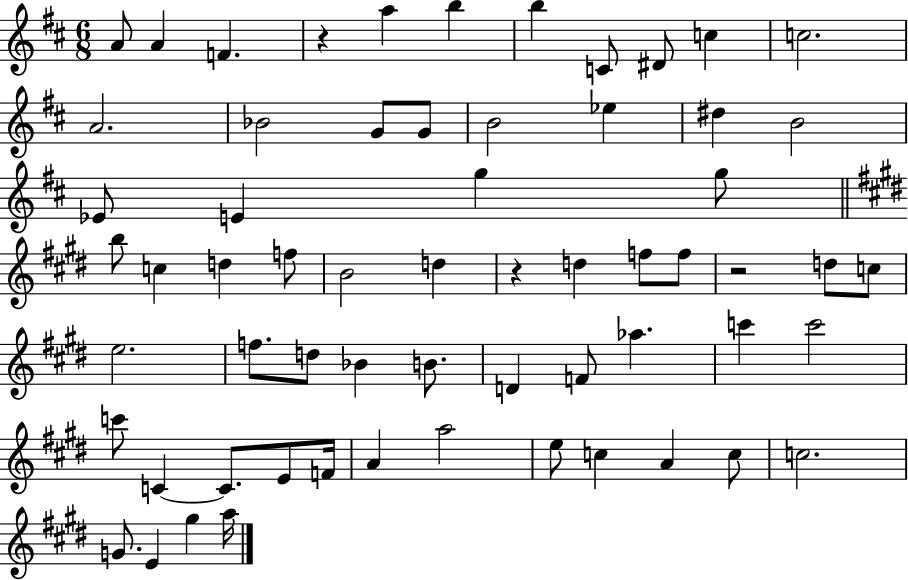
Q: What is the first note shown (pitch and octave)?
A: A4